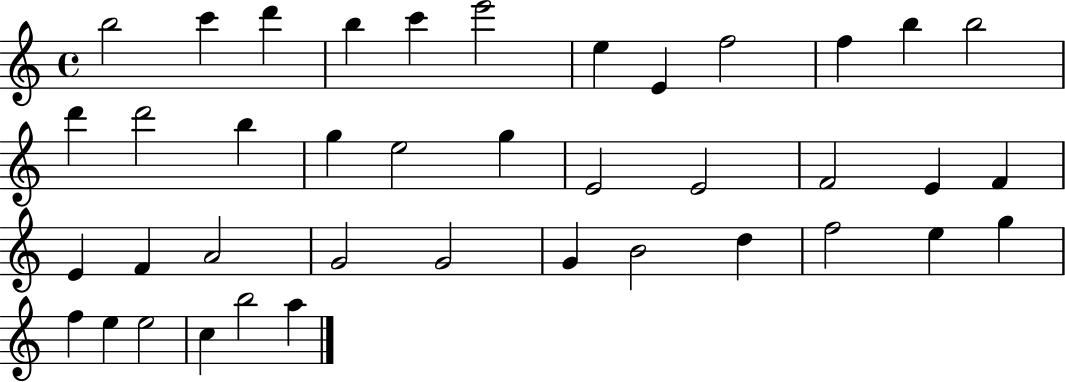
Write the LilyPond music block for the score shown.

{
  \clef treble
  \time 4/4
  \defaultTimeSignature
  \key c \major
  b''2 c'''4 d'''4 | b''4 c'''4 e'''2 | e''4 e'4 f''2 | f''4 b''4 b''2 | \break d'''4 d'''2 b''4 | g''4 e''2 g''4 | e'2 e'2 | f'2 e'4 f'4 | \break e'4 f'4 a'2 | g'2 g'2 | g'4 b'2 d''4 | f''2 e''4 g''4 | \break f''4 e''4 e''2 | c''4 b''2 a''4 | \bar "|."
}